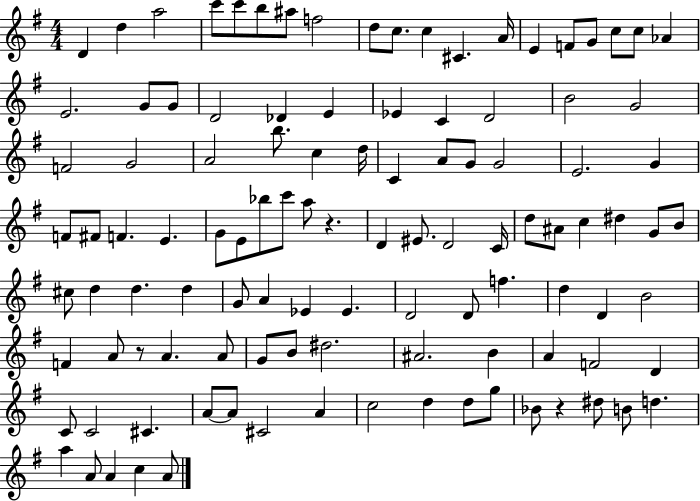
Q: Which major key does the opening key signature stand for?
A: G major